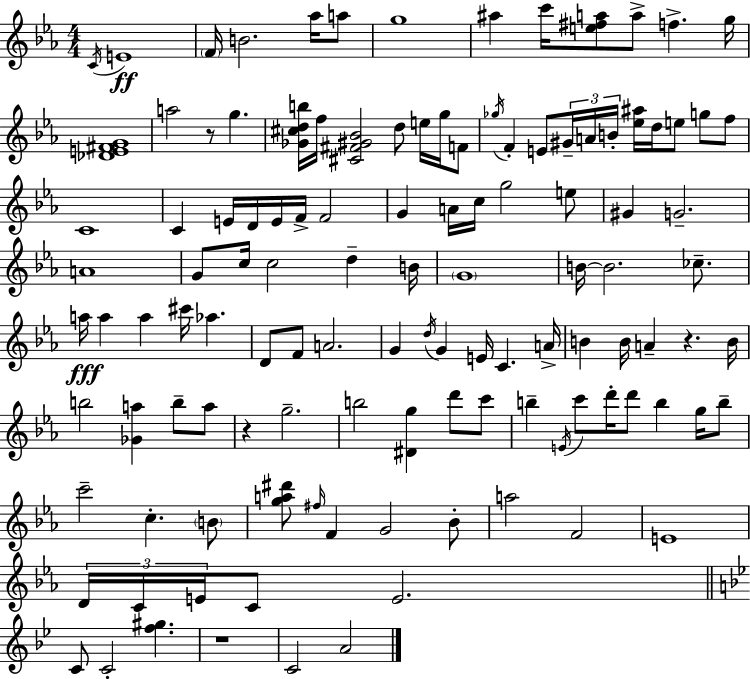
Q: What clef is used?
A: treble